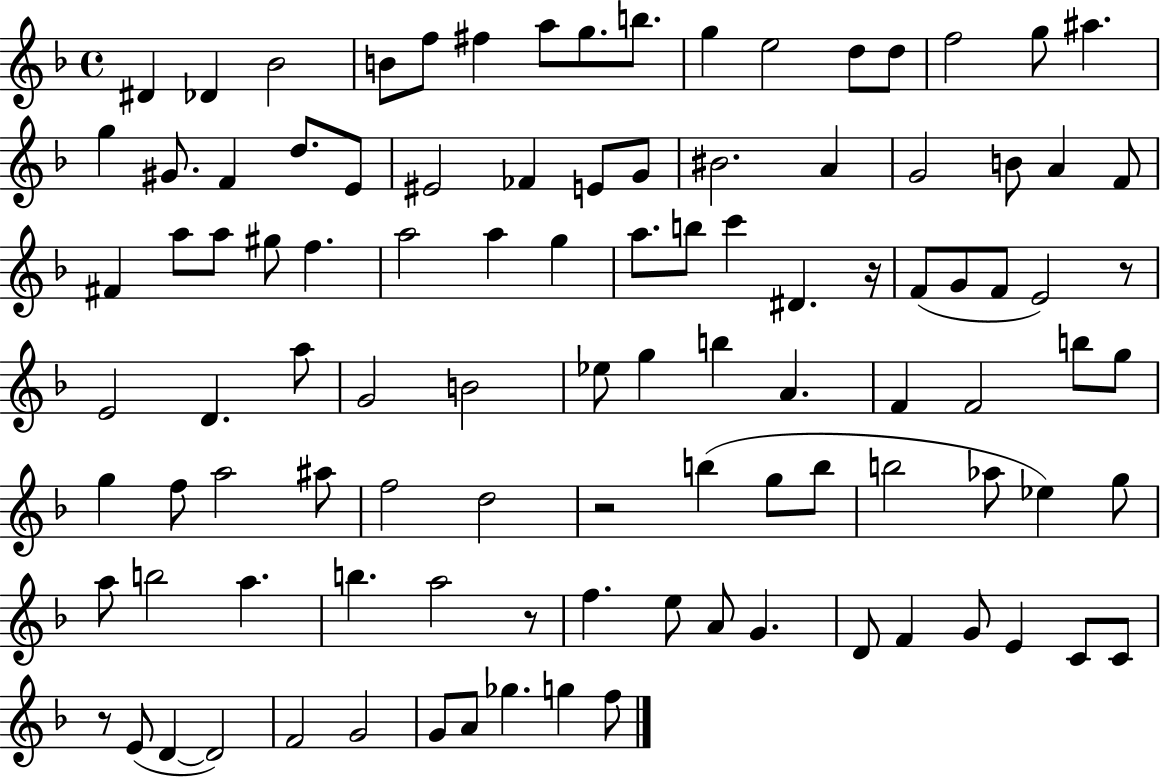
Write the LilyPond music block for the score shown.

{
  \clef treble
  \time 4/4
  \defaultTimeSignature
  \key f \major
  dis'4 des'4 bes'2 | b'8 f''8 fis''4 a''8 g''8. b''8. | g''4 e''2 d''8 d''8 | f''2 g''8 ais''4. | \break g''4 gis'8. f'4 d''8. e'8 | eis'2 fes'4 e'8 g'8 | bis'2. a'4 | g'2 b'8 a'4 f'8 | \break fis'4 a''8 a''8 gis''8 f''4. | a''2 a''4 g''4 | a''8. b''8 c'''4 dis'4. r16 | f'8( g'8 f'8 e'2) r8 | \break e'2 d'4. a''8 | g'2 b'2 | ees''8 g''4 b''4 a'4. | f'4 f'2 b''8 g''8 | \break g''4 f''8 a''2 ais''8 | f''2 d''2 | r2 b''4( g''8 b''8 | b''2 aes''8 ees''4) g''8 | \break a''8 b''2 a''4. | b''4. a''2 r8 | f''4. e''8 a'8 g'4. | d'8 f'4 g'8 e'4 c'8 c'8 | \break r8 e'8( d'4~ d'2) | f'2 g'2 | g'8 a'8 ges''4. g''4 f''8 | \bar "|."
}